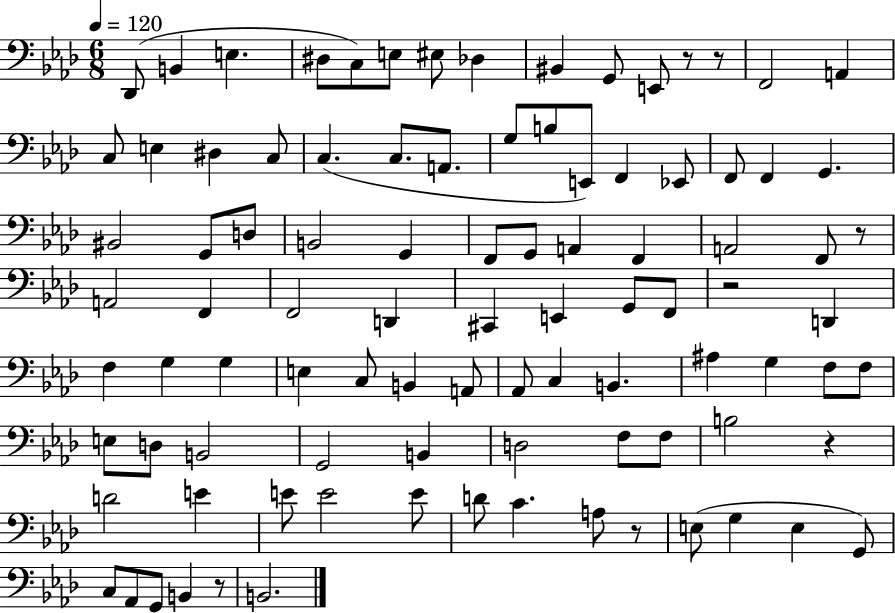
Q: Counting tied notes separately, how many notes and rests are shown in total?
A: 95